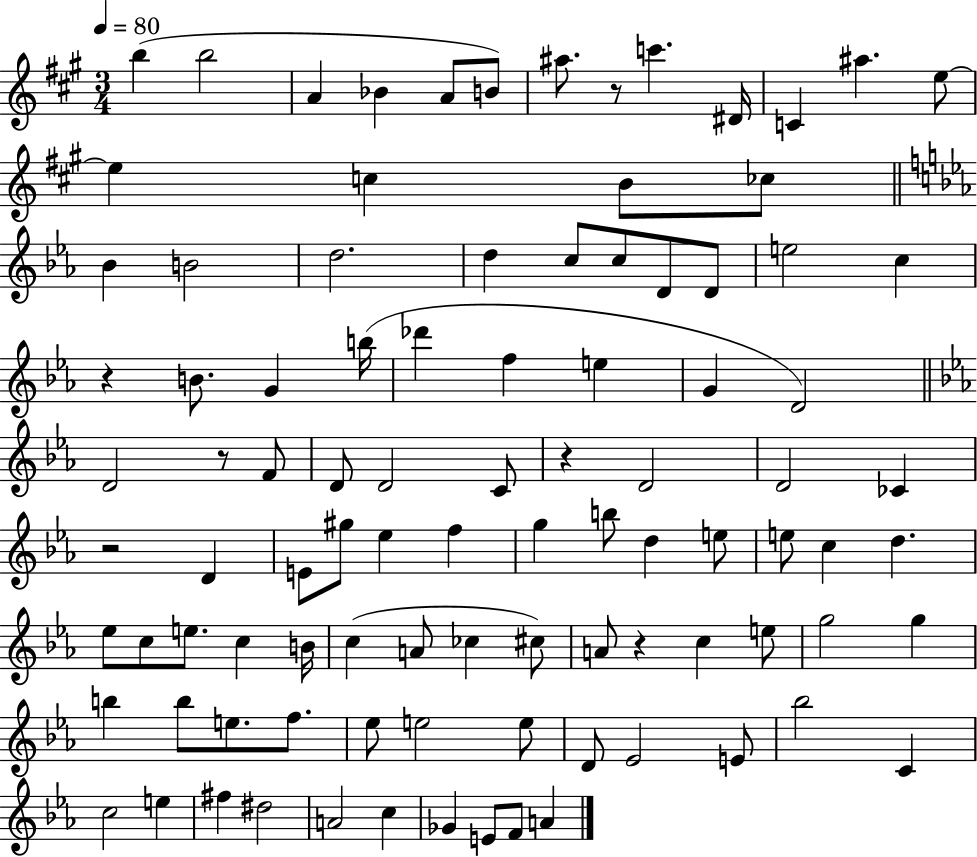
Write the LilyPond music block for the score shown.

{
  \clef treble
  \numericTimeSignature
  \time 3/4
  \key a \major
  \tempo 4 = 80
  b''4( b''2 | a'4 bes'4 a'8 b'8) | ais''8. r8 c'''4. dis'16 | c'4 ais''4. e''8~ | \break e''4 c''4 b'8 ces''8 | \bar "||" \break \key ees \major bes'4 b'2 | d''2. | d''4 c''8 c''8 d'8 d'8 | e''2 c''4 | \break r4 b'8. g'4 b''16( | des'''4 f''4 e''4 | g'4 d'2) | \bar "||" \break \key c \minor d'2 r8 f'8 | d'8 d'2 c'8 | r4 d'2 | d'2 ces'4 | \break r2 d'4 | e'8 gis''8 ees''4 f''4 | g''4 b''8 d''4 e''8 | e''8 c''4 d''4. | \break ees''8 c''8 e''8. c''4 b'16 | c''4( a'8 ces''4 cis''8) | a'8 r4 c''4 e''8 | g''2 g''4 | \break b''4 b''8 e''8. f''8. | ees''8 e''2 e''8 | d'8 ees'2 e'8 | bes''2 c'4 | \break c''2 e''4 | fis''4 dis''2 | a'2 c''4 | ges'4 e'8 f'8 a'4 | \break \bar "|."
}